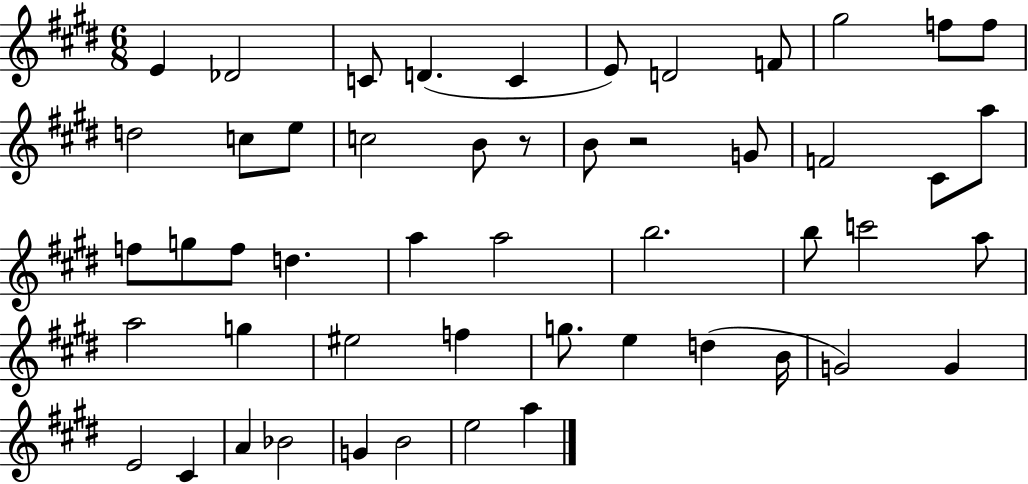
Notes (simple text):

E4/q Db4/h C4/e D4/q. C4/q E4/e D4/h F4/e G#5/h F5/e F5/e D5/h C5/e E5/e C5/h B4/e R/e B4/e R/h G4/e F4/h C#4/e A5/e F5/e G5/e F5/e D5/q. A5/q A5/h B5/h. B5/e C6/h A5/e A5/h G5/q E#5/h F5/q G5/e. E5/q D5/q B4/s G4/h G4/q E4/h C#4/q A4/q Bb4/h G4/q B4/h E5/h A5/q